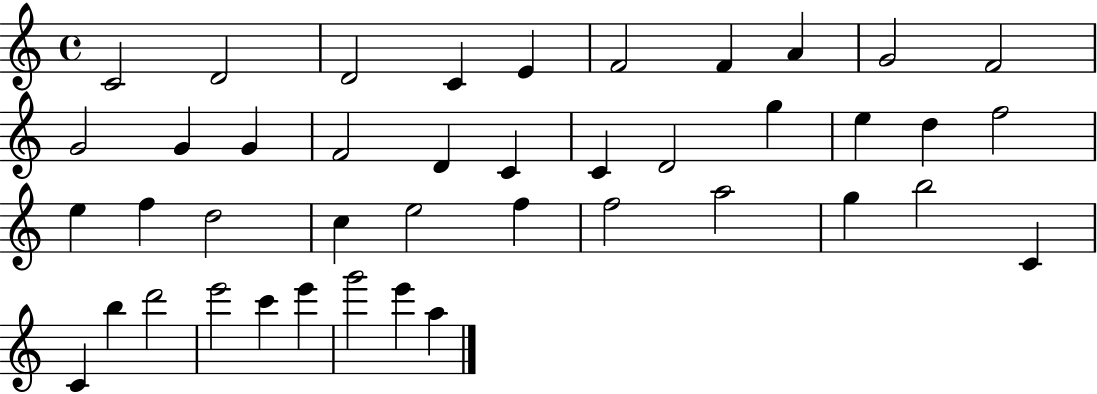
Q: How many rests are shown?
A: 0